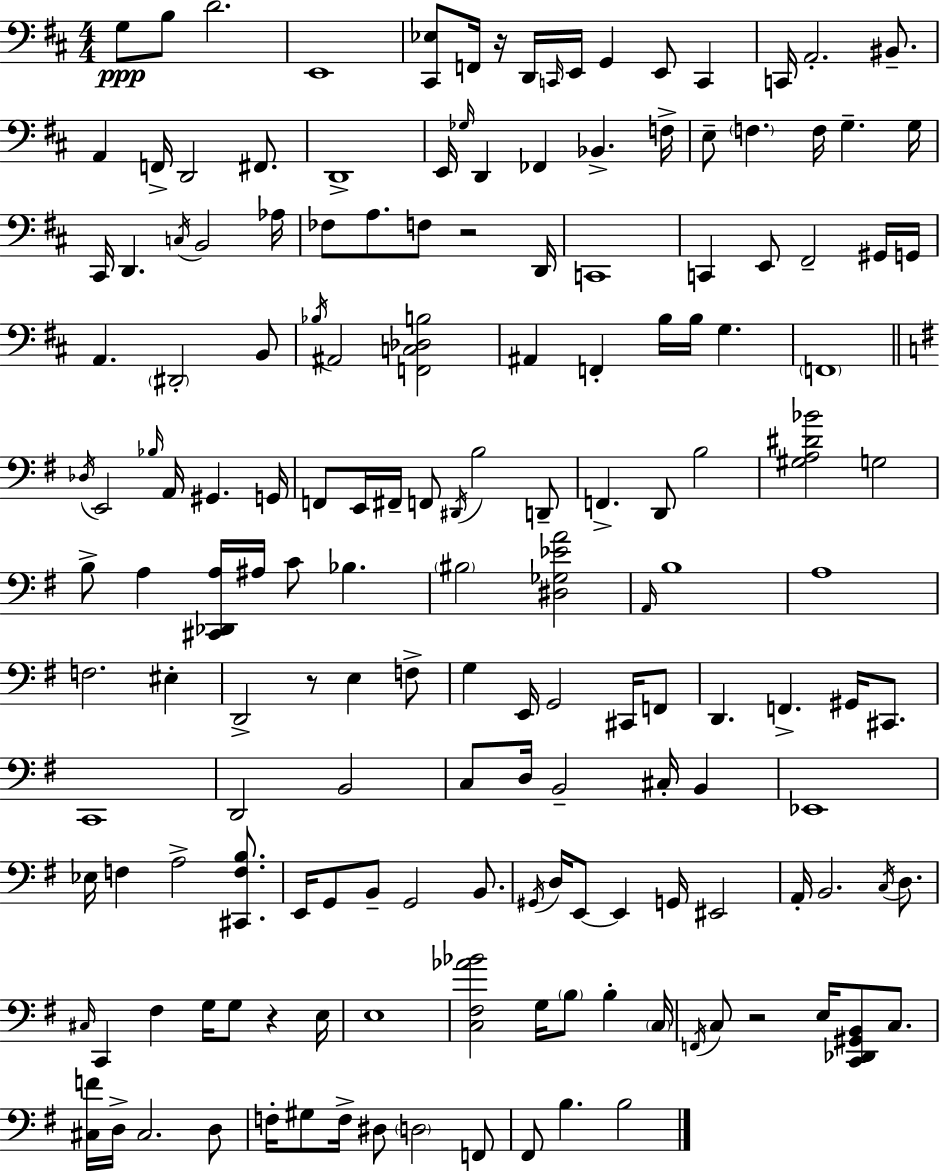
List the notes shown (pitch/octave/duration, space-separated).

G3/e B3/e D4/h. E2/w [C#2,Eb3]/e F2/s R/s D2/s {C2/s} E2/s G2/q E2/e C2/q C2/s A2/h. B#2/e. A2/q F2/s D2/h F#2/e. D2/w E2/s {Gb3/s} D2/q Fb2/q Bb2/q. F3/s E3/e F3/q. F3/s G3/q. G3/s C#2/s D2/q. {C3/s} B2/h Ab3/s Fb3/e A3/e. F3/e R/h D2/s C2/w C2/q E2/e F#2/h G#2/s G2/s A2/q. D#2/h B2/e {Bb3/s} A#2/h [F2,C3,Db3,B3]/h A#2/q F2/q B3/s B3/s G3/q. F2/w {Db3/s} E2/h {Bb3/s} A2/s G#2/q. G2/s F2/e E2/s F#2/s F2/e {D#2/s} B3/h D2/e F2/q. D2/e B3/h [G#3,A3,D#4,Bb4]/h G3/h B3/e A3/q [C#2,Db2,A3]/s A#3/s C4/e Bb3/q. B#3/h [D#3,Gb3,Eb4,A4]/h {A2/s} B3/w A3/w F3/h. E#3/q D2/h R/e E3/q F3/e G3/q E2/s G2/h C#2/s F2/e D2/q. F2/q. G#2/s C#2/e. C2/w D2/h B2/h C3/e D3/s B2/h C#3/s B2/q Eb2/w Eb3/s F3/q A3/h [C#2,F3,B3]/e. E2/s G2/e B2/e G2/h B2/e. {G#2/s} D3/s E2/e E2/q G2/s E#2/h A2/s B2/h. {C3/s} D3/e. {C#3/s} C2/q F#3/q G3/s G3/e R/q E3/s E3/w [C3,F#3,Ab4,Bb4]/h G3/s B3/e B3/q C3/s {F2/s} C3/e R/h E3/s [C2,Db2,G#2,B2]/e C3/e. [C#3,F4]/s D3/s C#3/h. D3/e F3/s G#3/e F3/s D#3/e D3/h F2/e F#2/e B3/q. B3/h